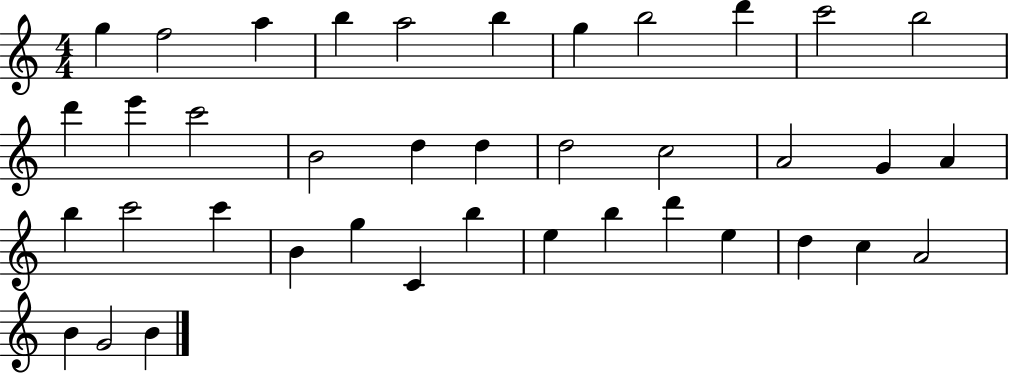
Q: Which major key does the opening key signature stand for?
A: C major